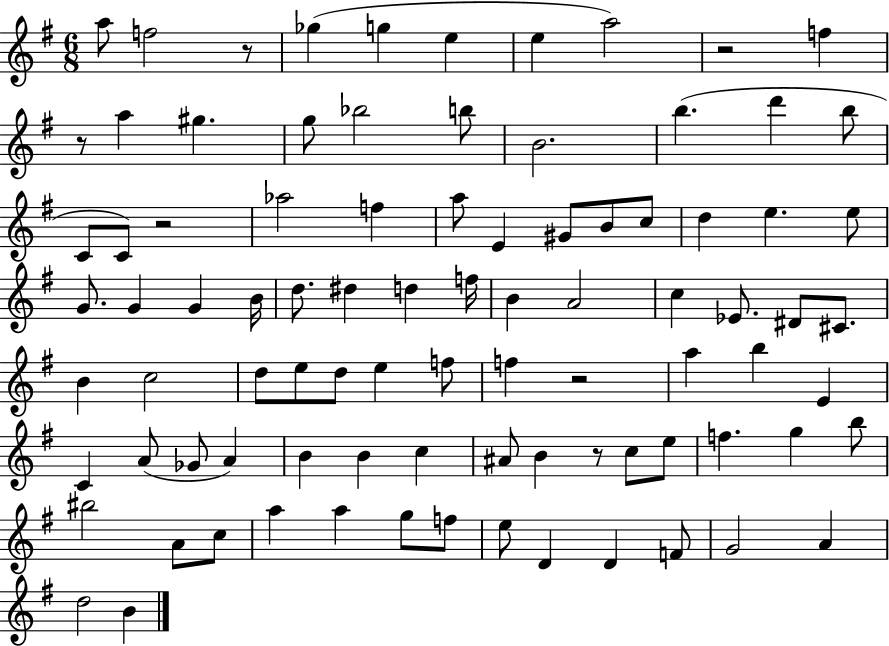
X:1
T:
M:6/8
L:1/8
K:G
a =f4 z | (_g2 =g2 e2 | e2 a4) | z4 =f2 |
z a2 ^g3 | g _b4 =b | B6 | (b3 d'2 b |
C C) z4 | _a4 =f2 | a E2 ^G B c | d2 e3 e |
G3/2 G2 G2 B/2 | d3/2 ^d2 =d2 =f/2 | B2 A4 | c2 _E3/2 ^D ^C3/2 |
B2 c4 | d e d e2 =f | =f2 z4 | a2 b2 E2 |
C2 (A _G A2) | B2 B2 c2 | ^A B2 z c e | =f3 g2 b |
^b4 A c | a2 a2 g =f | e D2 D2 =F | G4 A2 |
d4 B2 |]